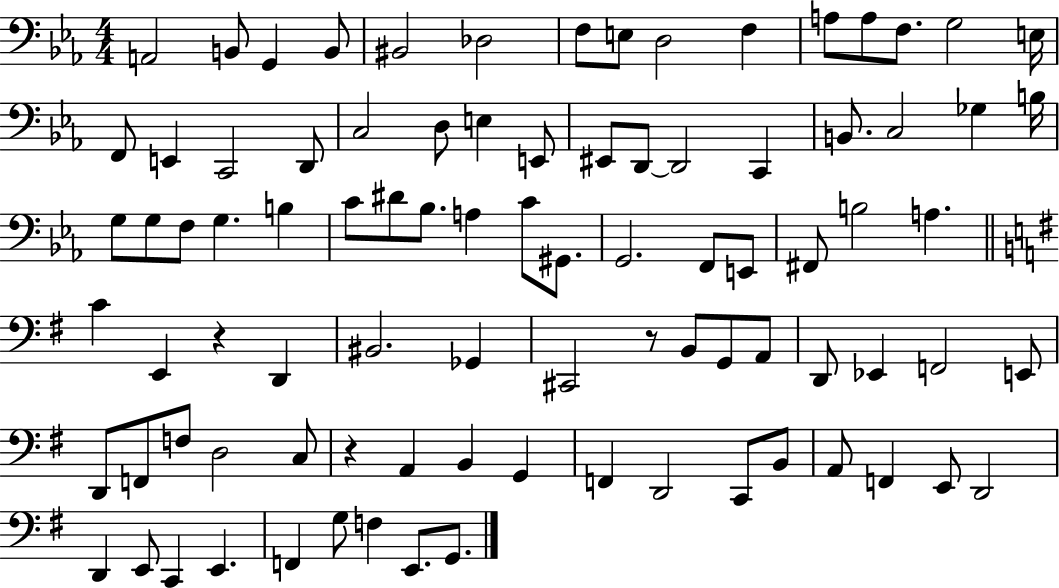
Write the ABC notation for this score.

X:1
T:
M:4/4
L:1/8
K:Eb clef=bass
=A,,4 =B,, G,,2 =B,, | ^B,,4 _D,4 | F, =E, D,4 F,2 | =A, =A, F,3/2 G,4 =E,/2 |
F,, =E,,2 C,,4 D,, | C,4 D, =E,2 =E,, | ^E,, D,,- D,,4 C,,2 | =B,,3/2 C,4 _G,2 =B,/2 |
G, G, F, G,3 =B,2 | C ^D B,3/2 =A,2 C ^G,,3/2 | G,,6 F,, =E,, | ^F,, =B,4 =A,3 ||
K:Em clef=bass
C2 E,,2 z2 D,,2 | ^B,,6 _G,,2 | ^C,,4 z B,, G,, A,, | D,, _E,,2 =F,,4 =E,, |
D,, =F,, =F, D,4 C, | z2 A,,2 B,,2 G,,2 | =F,,2 D,,4 C,, B,, | A,, =F,,2 E,, D,,4 |
D,,2 E,, C,,2 E,,3 | =F,,2 G, =F,2 E,,3/2 G,,3/2 |]